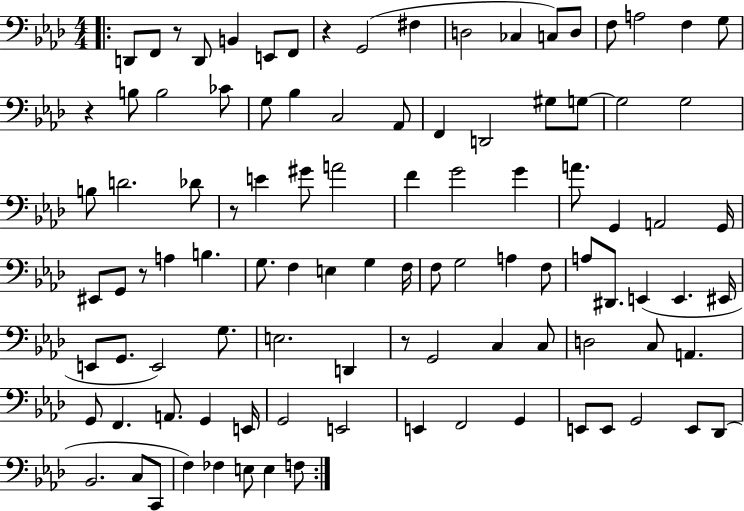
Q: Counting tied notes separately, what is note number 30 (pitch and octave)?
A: B3